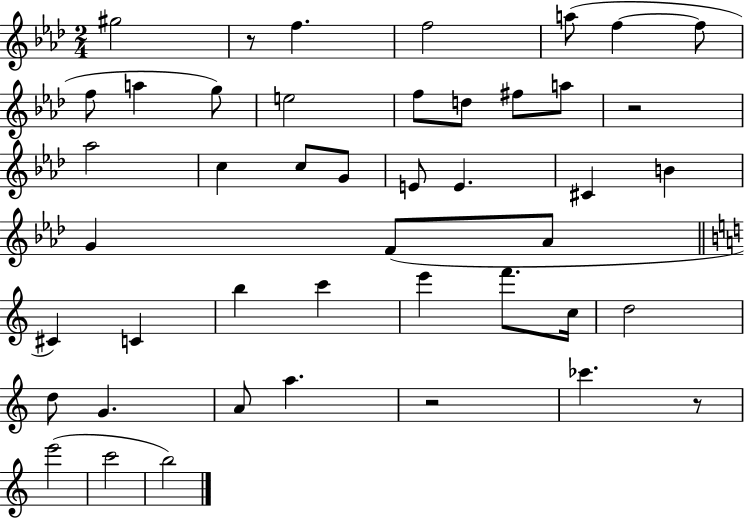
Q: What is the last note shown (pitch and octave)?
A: B5